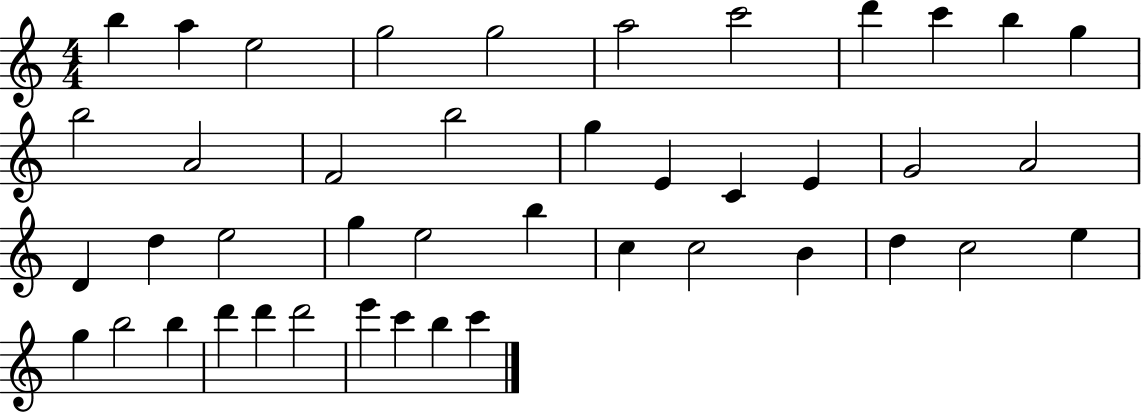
{
  \clef treble
  \numericTimeSignature
  \time 4/4
  \key c \major
  b''4 a''4 e''2 | g''2 g''2 | a''2 c'''2 | d'''4 c'''4 b''4 g''4 | \break b''2 a'2 | f'2 b''2 | g''4 e'4 c'4 e'4 | g'2 a'2 | \break d'4 d''4 e''2 | g''4 e''2 b''4 | c''4 c''2 b'4 | d''4 c''2 e''4 | \break g''4 b''2 b''4 | d'''4 d'''4 d'''2 | e'''4 c'''4 b''4 c'''4 | \bar "|."
}